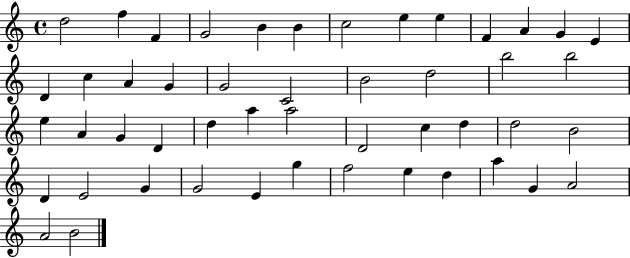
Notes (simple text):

D5/h F5/q F4/q G4/h B4/q B4/q C5/h E5/q E5/q F4/q A4/q G4/q E4/q D4/q C5/q A4/q G4/q G4/h C4/h B4/h D5/h B5/h B5/h E5/q A4/q G4/q D4/q D5/q A5/q A5/h D4/h C5/q D5/q D5/h B4/h D4/q E4/h G4/q G4/h E4/q G5/q F5/h E5/q D5/q A5/q G4/q A4/h A4/h B4/h